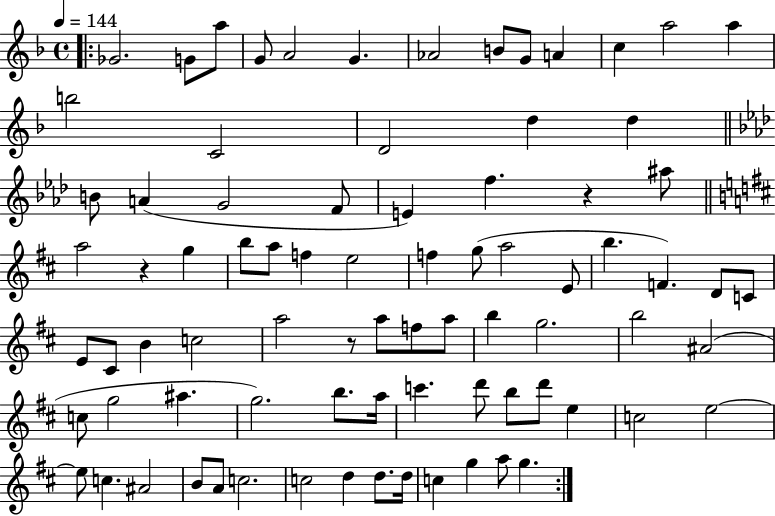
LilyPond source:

{
  \clef treble
  \time 4/4
  \defaultTimeSignature
  \key f \major
  \tempo 4 = 144
  \repeat volta 2 { \bar ".|:" ges'2. g'8 a''8 | g'8 a'2 g'4. | aes'2 b'8 g'8 a'4 | c''4 a''2 a''4 | \break b''2 c'2 | d'2 d''4 d''4 | \bar "||" \break \key f \minor b'8 a'4( g'2 f'8 | e'4) f''4. r4 ais''8 | \bar "||" \break \key b \minor a''2 r4 g''4 | b''8 a''8 f''4 e''2 | f''4 g''8( a''2 e'8 | b''4. f'4.) d'8 c'8 | \break e'8 cis'8 b'4 c''2 | a''2 r8 a''8 f''8 a''8 | b''4 g''2. | b''2 ais'2( | \break c''8 g''2 ais''4. | g''2.) b''8. a''16 | c'''4. d'''8 b''8 d'''8 e''4 | c''2 e''2~ | \break e''8 c''4. ais'2 | b'8 a'8 c''2. | c''2 d''4 d''8. d''16 | c''4 g''4 a''8 g''4. | \break }
}